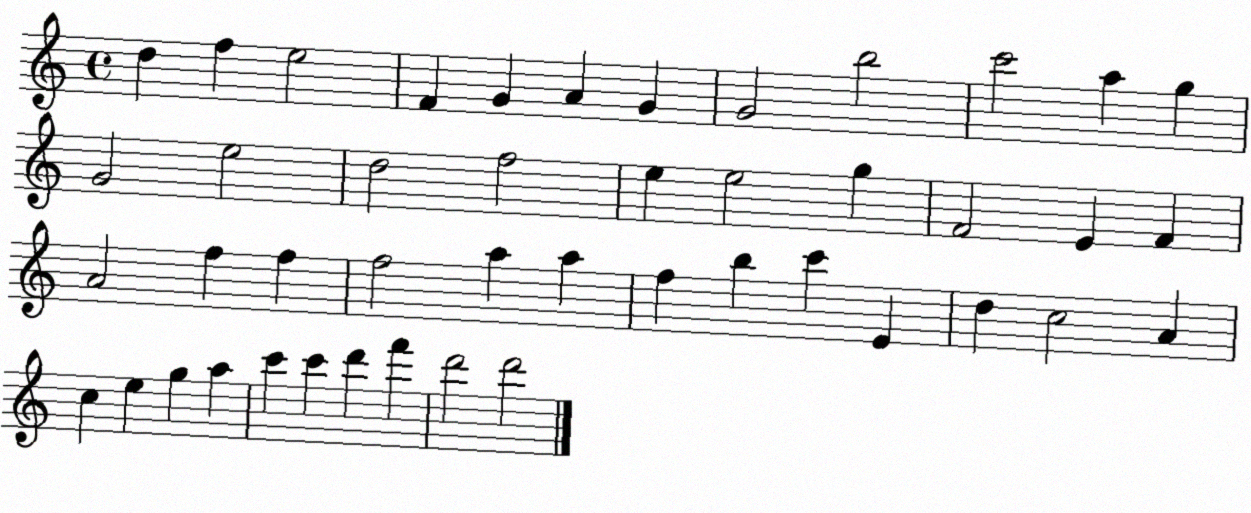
X:1
T:
M:C
L:1/8
K:C
d2 f2 e4 | F2 G2 A2 G2 | G4 b4 | c'4 a2 g2 |
G4 e4 | d4 f4 | e2 e4 g2 | F4 E2 F2 |
A4 f2 f2 | f4 a2 a2 | f2 b2 c'2 E2 | d2 c4 A2 |
c2 e2 g2 a2 | c'2 c'2 d'2 f'2 | d'4 d'4 |]